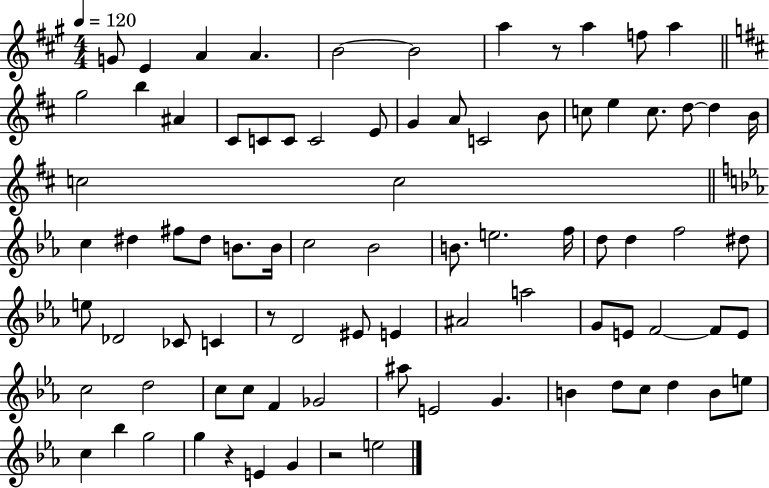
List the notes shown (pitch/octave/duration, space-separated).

G4/e E4/q A4/q A4/q. B4/h B4/h A5/q R/e A5/q F5/e A5/q G5/h B5/q A#4/q C#4/e C4/e C4/e C4/h E4/e G4/q A4/e C4/h B4/e C5/e E5/q C5/e. D5/e D5/q B4/s C5/h C5/h C5/q D#5/q F#5/e D#5/e B4/e. B4/s C5/h Bb4/h B4/e. E5/h. F5/s D5/e D5/q F5/h D#5/e E5/e Db4/h Cb4/e C4/q R/e D4/h E#4/e E4/q A#4/h A5/h G4/e E4/e F4/h F4/e E4/e C5/h D5/h C5/e C5/e F4/q Gb4/h A#5/e E4/h G4/q. B4/q D5/e C5/e D5/q B4/e E5/e C5/q Bb5/q G5/h G5/q R/q E4/q G4/q R/h E5/h